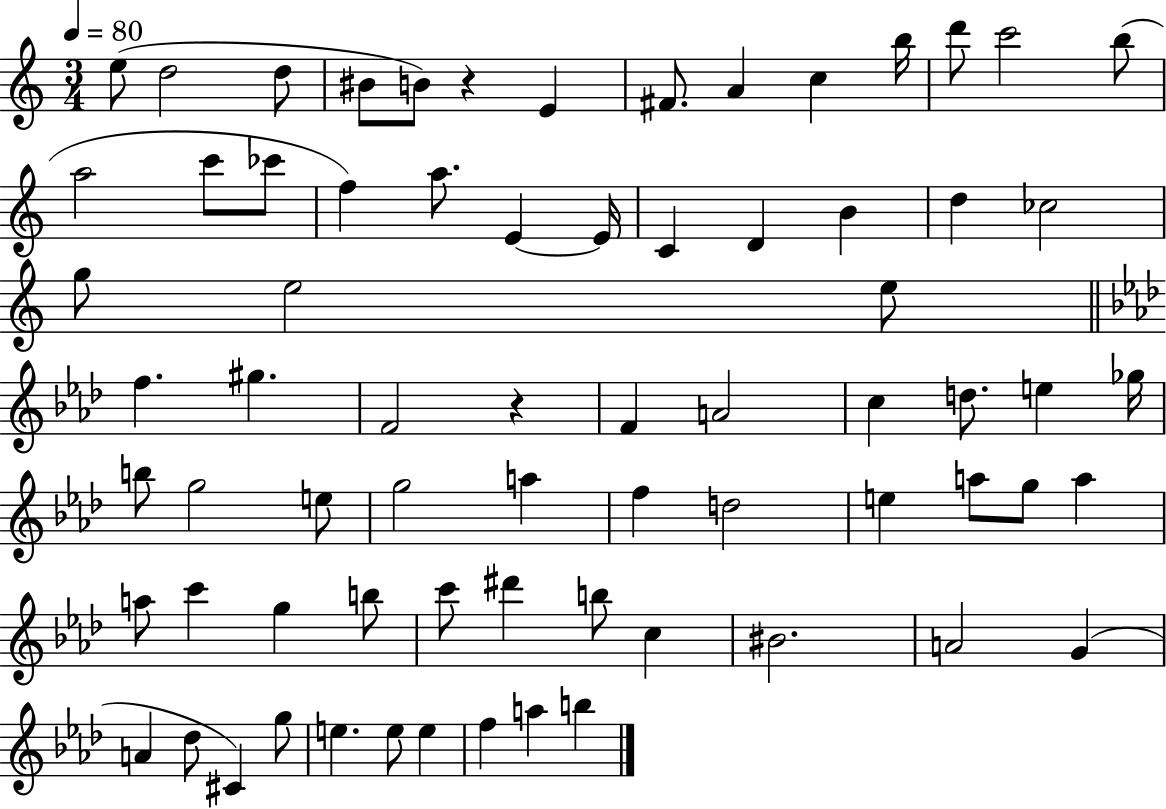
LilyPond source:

{
  \clef treble
  \numericTimeSignature
  \time 3/4
  \key c \major
  \tempo 4 = 80
  e''8( d''2 d''8 | bis'8 b'8) r4 e'4 | fis'8. a'4 c''4 b''16 | d'''8 c'''2 b''8( | \break a''2 c'''8 ces'''8 | f''4) a''8. e'4~ e'16 | c'4 d'4 b'4 | d''4 ces''2 | \break g''8 e''2 e''8 | \bar "||" \break \key f \minor f''4. gis''4. | f'2 r4 | f'4 a'2 | c''4 d''8. e''4 ges''16 | \break b''8 g''2 e''8 | g''2 a''4 | f''4 d''2 | e''4 a''8 g''8 a''4 | \break a''8 c'''4 g''4 b''8 | c'''8 dis'''4 b''8 c''4 | bis'2. | a'2 g'4( | \break a'4 des''8 cis'4) g''8 | e''4. e''8 e''4 | f''4 a''4 b''4 | \bar "|."
}